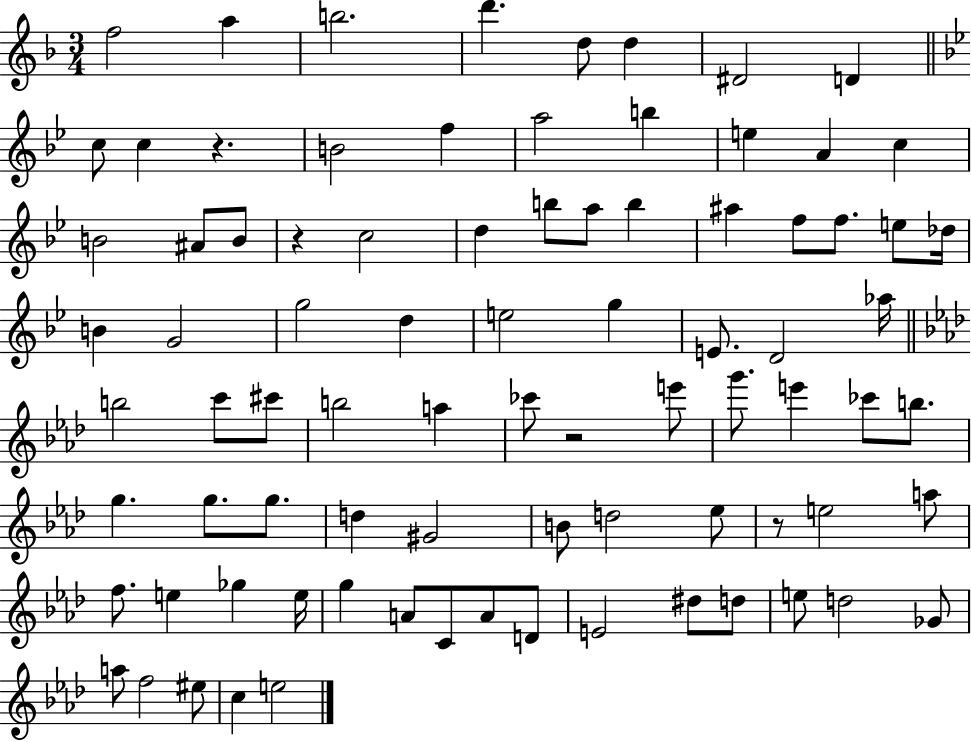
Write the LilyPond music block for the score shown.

{
  \clef treble
  \numericTimeSignature
  \time 3/4
  \key f \major
  f''2 a''4 | b''2. | d'''4. d''8 d''4 | dis'2 d'4 | \break \bar "||" \break \key g \minor c''8 c''4 r4. | b'2 f''4 | a''2 b''4 | e''4 a'4 c''4 | \break b'2 ais'8 b'8 | r4 c''2 | d''4 b''8 a''8 b''4 | ais''4 f''8 f''8. e''8 des''16 | \break b'4 g'2 | g''2 d''4 | e''2 g''4 | e'8. d'2 aes''16 | \break \bar "||" \break \key f \minor b''2 c'''8 cis'''8 | b''2 a''4 | ces'''8 r2 e'''8 | g'''8. e'''4 ces'''8 b''8. | \break g''4. g''8. g''8. | d''4 gis'2 | b'8 d''2 ees''8 | r8 e''2 a''8 | \break f''8. e''4 ges''4 e''16 | g''4 a'8 c'8 a'8 d'8 | e'2 dis''8 d''8 | e''8 d''2 ges'8 | \break a''8 f''2 eis''8 | c''4 e''2 | \bar "|."
}